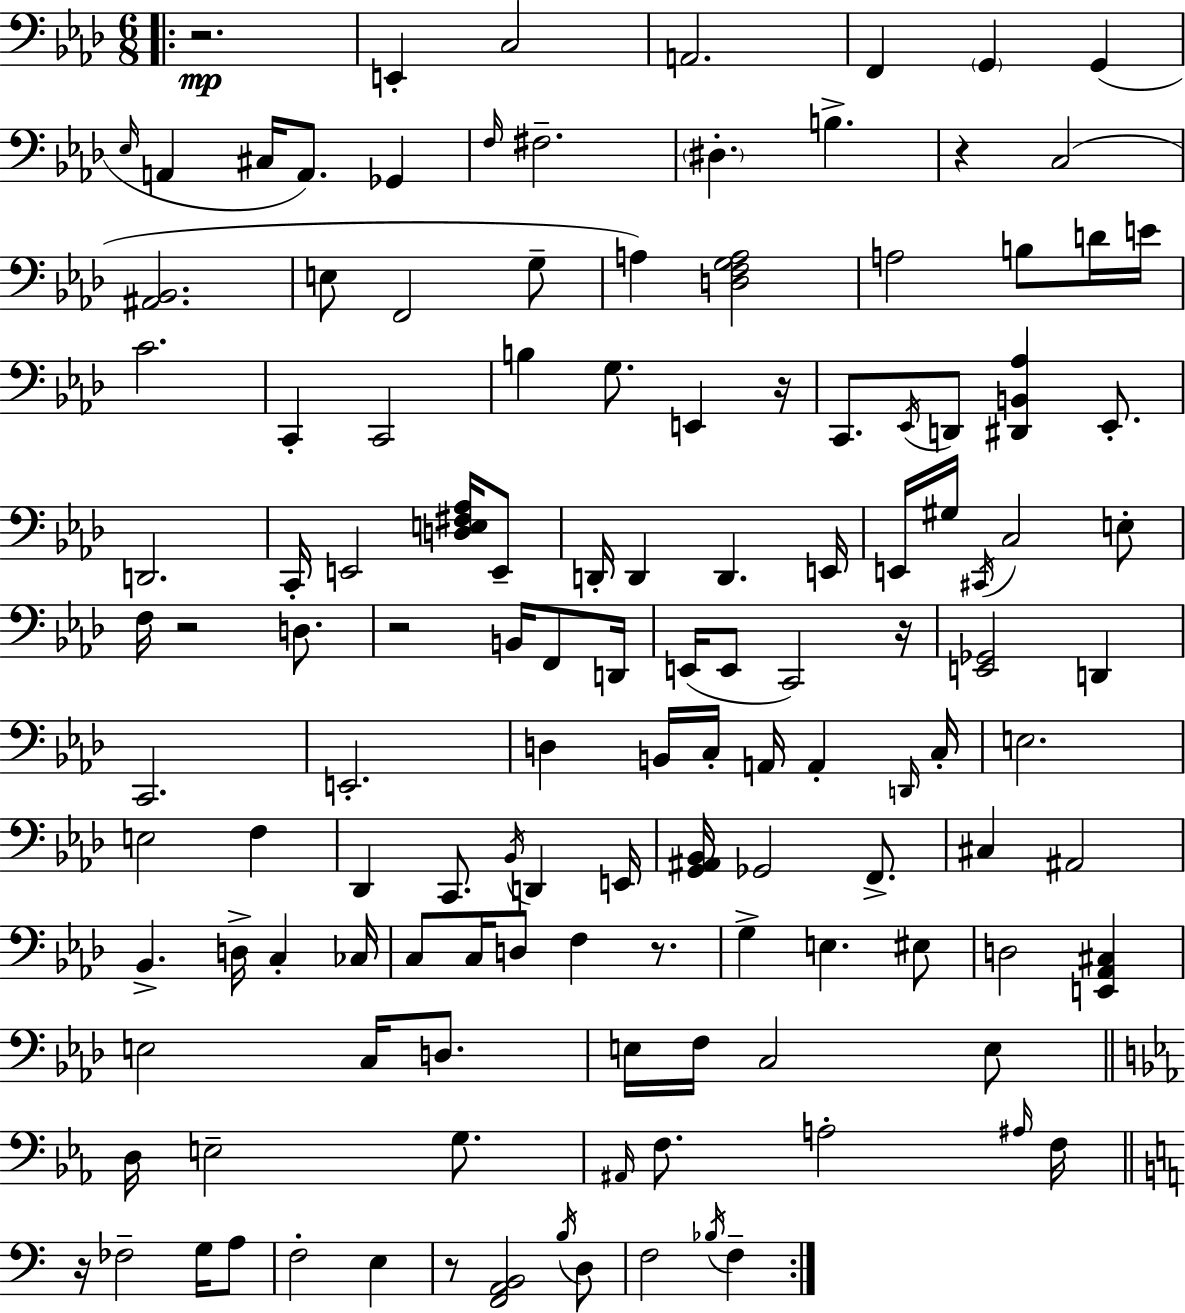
X:1
T:
M:6/8
L:1/8
K:Ab clef=bass
|: !mp!z6 | .=E,,2 C,4 | =A,,6 | F,,2 G,,2 (G,,2 |
{E,/2} =A,,2 ^C,/2 =A,,3/2) _G,,2 | {F,/2} !tenuto!^F,6 | .^D,3 !accent!=B,3 | z2 (C,4 |
[^A,,B,,]6 | =E, F,,4 !tenuto!G, | =A,2) [=D,F,G,=A,]4 | =A,4 =B, =D/2 =E/2 |
C6 | .C,,2 C,,4 | =B,2 G,3/2 =E,,2 z/2 | C,,3/2 {/E,,/2} =D,, [^D,,=B,,A,]2 .E,,3/2 |
=D,,6 | .C,,/2 =E,,4 [=D,=E,^F,A,]/2 !tenuto!=E,, | .=D,,/2 =D,,2 =D,,3 =E,,/2 | =E,,/2 ^G,/2 {/^C,,/2} =C,4 .=E, |
F,/2 z4 =D,3/2 | z4 =B,,/2 F,, =D,,/2 | (=E,,/2 =E,, C,,4) z/2 | [=E,,_G,,]4 =D,,2 |
C,,6 | .=E,,6 | =D,2 =B,,/2 .C,/2 =A,,/2 .=A,,2 {=D,,/2} .C,/2 | =E,6 |
=E,4 F,2 | D,,2 C,,3/2 {/B,,/2} =D,,2 =E,,/2 | [G,,^A,,B,,]/2 _G,,4 !accent!F,,3/2 | ^C,2 ^A,,4 |
!accent!B,,3 !accent!=D,/2 .C,2 _C,/2 | C, C,/2 =D, F,2 z3/2 | !accent!G,2 =E,3 ^E, | =D,4 [=E,,A,,^C,]2 |
=E,4 C,/2 =D,3/2 | =E,/2 F,/2 C,4 =E, ||
K:Cm clef=bass
D,/2 !tenuto!=E,4 G,3/2 | {^A,,/2} F,3/2 .=A,4 {^A,/2} F,/2 ||
K:C clef=bass
z/2 !tenuto!_F,4 G,/2 A, | .F,4 E,2 | z [F,,A,,B,,]4 {/B,/2} D, | F,4 {/_B,/2} !tenuto!F,2 :|